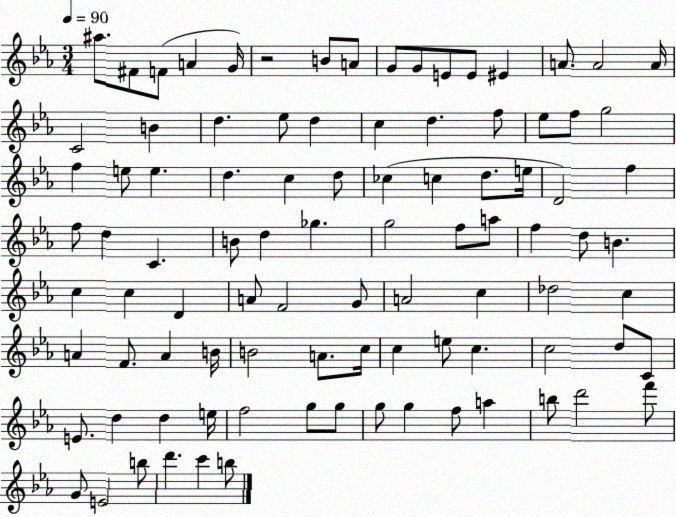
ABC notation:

X:1
T:
M:3/4
L:1/8
Q:1/4=90
K:Eb
^a3/2 ^F (=F =A2 G/2) | z4 =B =A | G G =E =E ^E2 | =A3/2 =A4 =A/2 |
C4 =B2 | d3 e d2 | c2 d3 f | e f g4 |
f2 =e =e3 | d3 c2 d | (_c2 =c2 d3/2 =e/2 | D4) f2 |
f d2 C3 | =B d2 _g3 | g4 f =a | f2 d =B3 |
c2 c2 D2 | =A F4 G | =A4 c2 | _d4 c2 |
=A2 F3/2 =A2 =B/2 | =B4 =A3/2 c/2 | c2 =e c3 | c4 d C |
=E3/2 d2 d2 =e/2 | f4 g g | g g2 f =a2 | =b d'4 f' |
G =E4 =b | d'3 c'2 =b |]